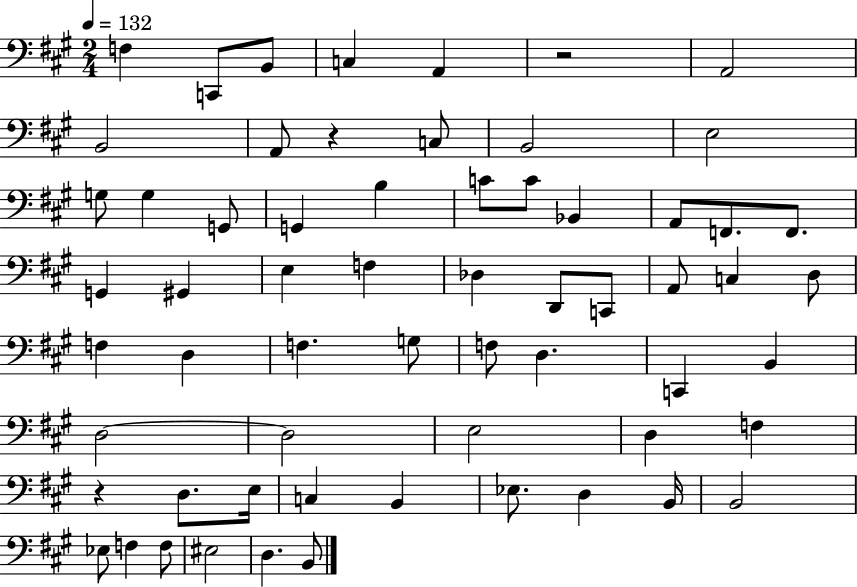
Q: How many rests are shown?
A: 3